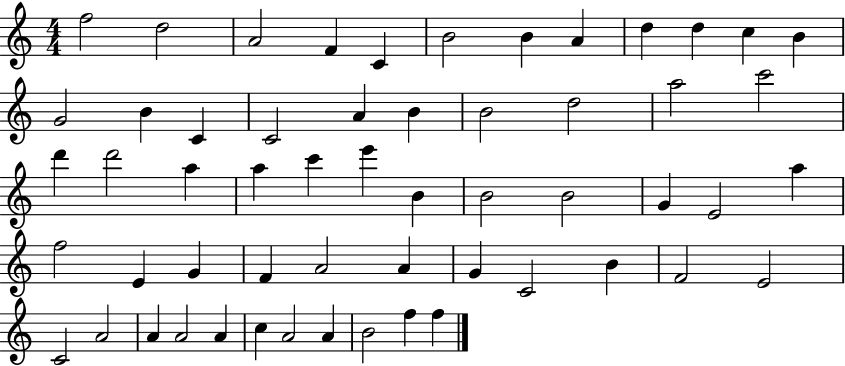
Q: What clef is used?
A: treble